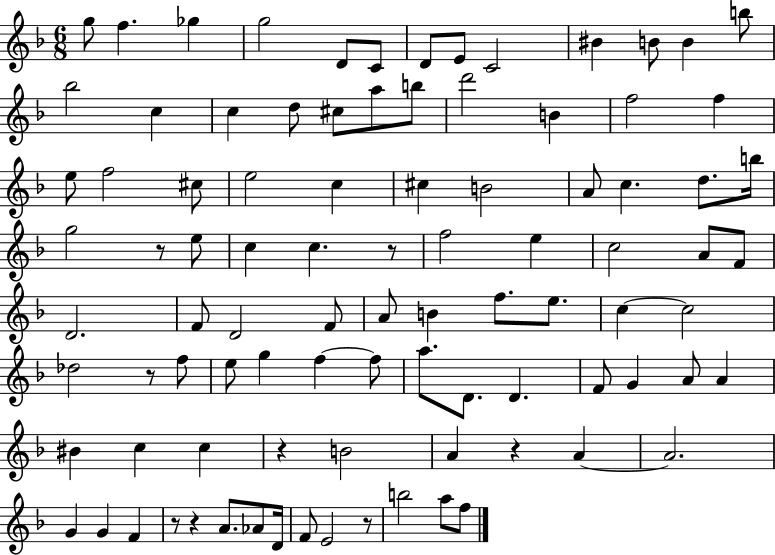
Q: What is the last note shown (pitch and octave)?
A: F5